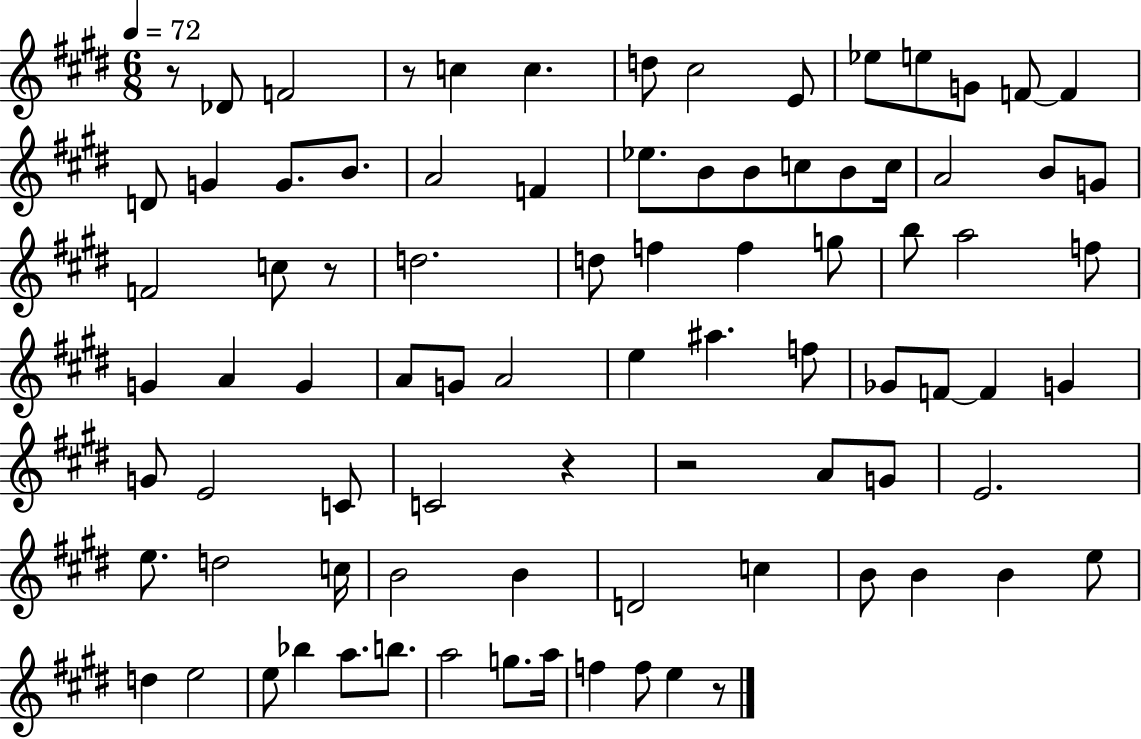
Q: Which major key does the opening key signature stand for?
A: E major